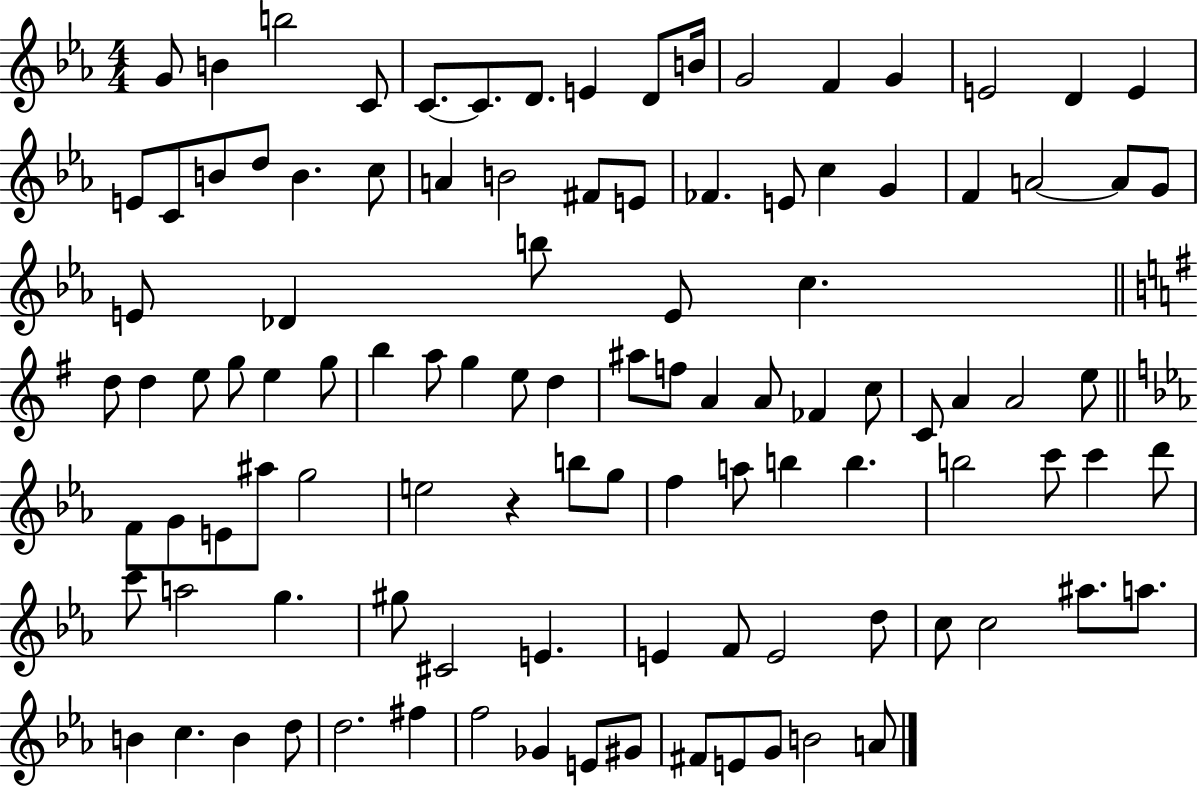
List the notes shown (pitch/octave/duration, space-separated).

G4/e B4/q B5/h C4/e C4/e. C4/e. D4/e. E4/q D4/e B4/s G4/h F4/q G4/q E4/h D4/q E4/q E4/e C4/e B4/e D5/e B4/q. C5/e A4/q B4/h F#4/e E4/e Fb4/q. E4/e C5/q G4/q F4/q A4/h A4/e G4/e E4/e Db4/q B5/e E4/e C5/q. D5/e D5/q E5/e G5/e E5/q G5/e B5/q A5/e G5/q E5/e D5/q A#5/e F5/e A4/q A4/e Fb4/q C5/e C4/e A4/q A4/h E5/e F4/e G4/e E4/e A#5/e G5/h E5/h R/q B5/e G5/e F5/q A5/e B5/q B5/q. B5/h C6/e C6/q D6/e C6/e A5/h G5/q. G#5/e C#4/h E4/q. E4/q F4/e E4/h D5/e C5/e C5/h A#5/e. A5/e. B4/q C5/q. B4/q D5/e D5/h. F#5/q F5/h Gb4/q E4/e G#4/e F#4/e E4/e G4/e B4/h A4/e